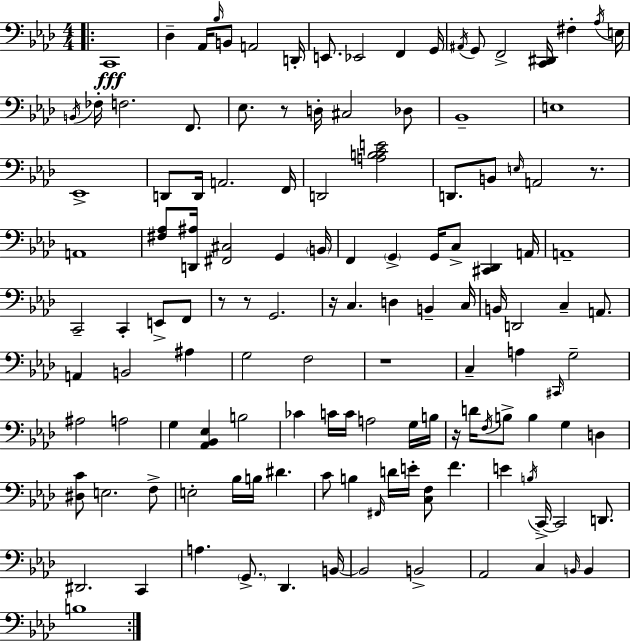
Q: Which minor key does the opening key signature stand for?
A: F minor